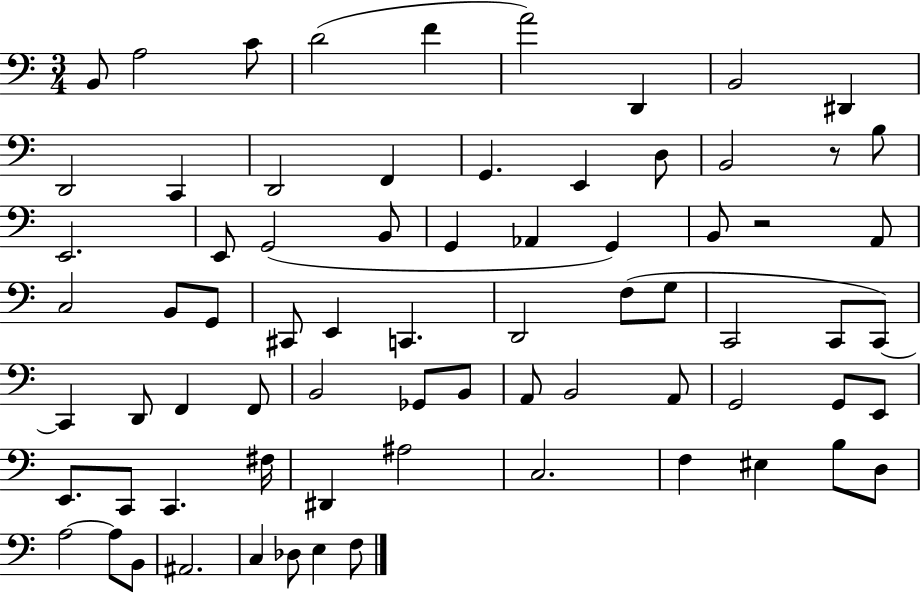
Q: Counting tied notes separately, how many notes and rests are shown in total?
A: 73